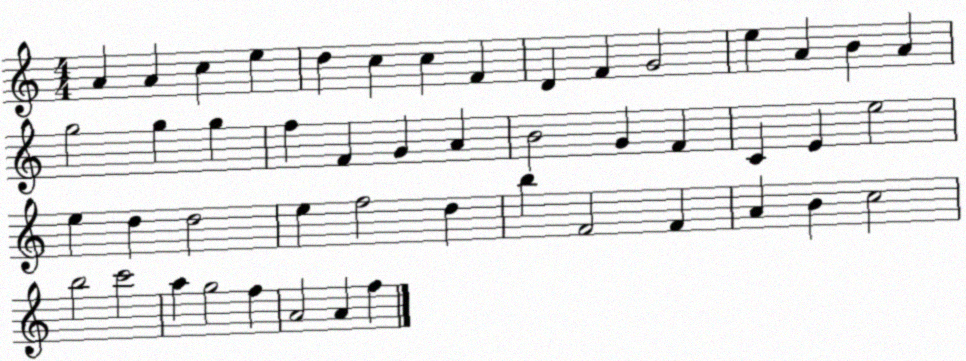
X:1
T:
M:4/4
L:1/8
K:C
A2 A2 c2 e2 | d2 c2 c2 F2 | D2 F2 G4 | e2 A2 B2 A2 |
g4 g2 g2 | f2 F2 G2 A2 | B4 G2 F2 | C2 E2 e4 |
e2 d2 d4 | e2 f4 d2 | b2 F4 F2 | A2 B2 c4 |
b4 c'4 | a2 g4 f2 | A4 A2 f2 |]